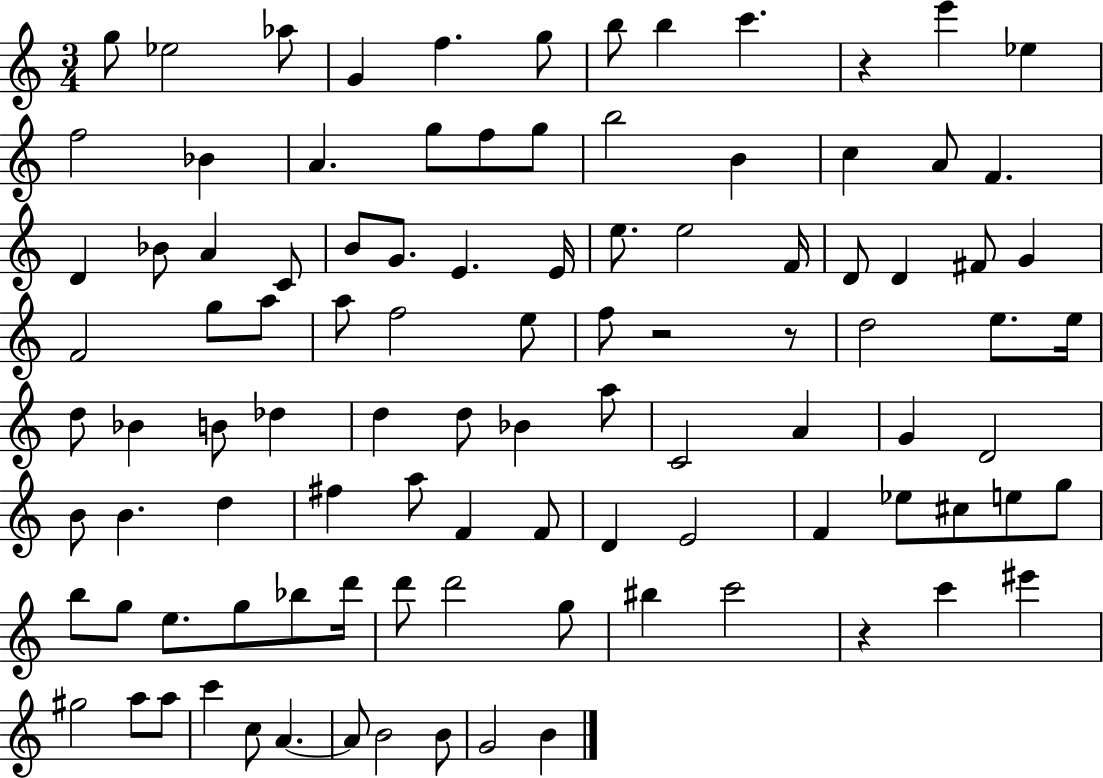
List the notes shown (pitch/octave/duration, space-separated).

G5/e Eb5/h Ab5/e G4/q F5/q. G5/e B5/e B5/q C6/q. R/q E6/q Eb5/q F5/h Bb4/q A4/q. G5/e F5/e G5/e B5/h B4/q C5/q A4/e F4/q. D4/q Bb4/e A4/q C4/e B4/e G4/e. E4/q. E4/s E5/e. E5/h F4/s D4/e D4/q F#4/e G4/q F4/h G5/e A5/e A5/e F5/h E5/e F5/e R/h R/e D5/h E5/e. E5/s D5/e Bb4/q B4/e Db5/q D5/q D5/e Bb4/q A5/e C4/h A4/q G4/q D4/h B4/e B4/q. D5/q F#5/q A5/e F4/q F4/e D4/q E4/h F4/q Eb5/e C#5/e E5/e G5/e B5/e G5/e E5/e. G5/e Bb5/e D6/s D6/e D6/h G5/e B#5/q C6/h R/q C6/q E#6/q G#5/h A5/e A5/e C6/q C5/e A4/q. A4/e B4/h B4/e G4/h B4/q